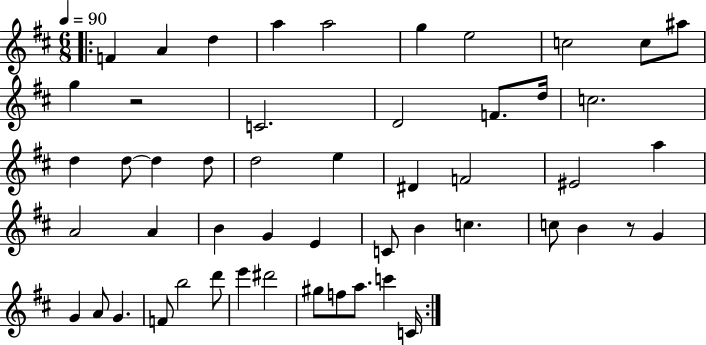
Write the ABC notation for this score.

X:1
T:
M:6/8
L:1/8
Q:1/4=90
K:D
|: =F2 A2 d2 | a2 a4 | g2 e4 | =c4 =c ^a |
g2 z4 | =C6 | D4 =F3/2 d/2 | =c6 |
d2 d- d2 d | d4 e2 | ^D2 =F4 | ^E4 a2 |
A4 A2 | B2 G2 E2 | =C B2 =c3 | =c B2 z G2 |
G2 A G3 | =F b4 d' | e'2 ^d'4 | ^g =f a3/2 =c'2 =C/2 :|